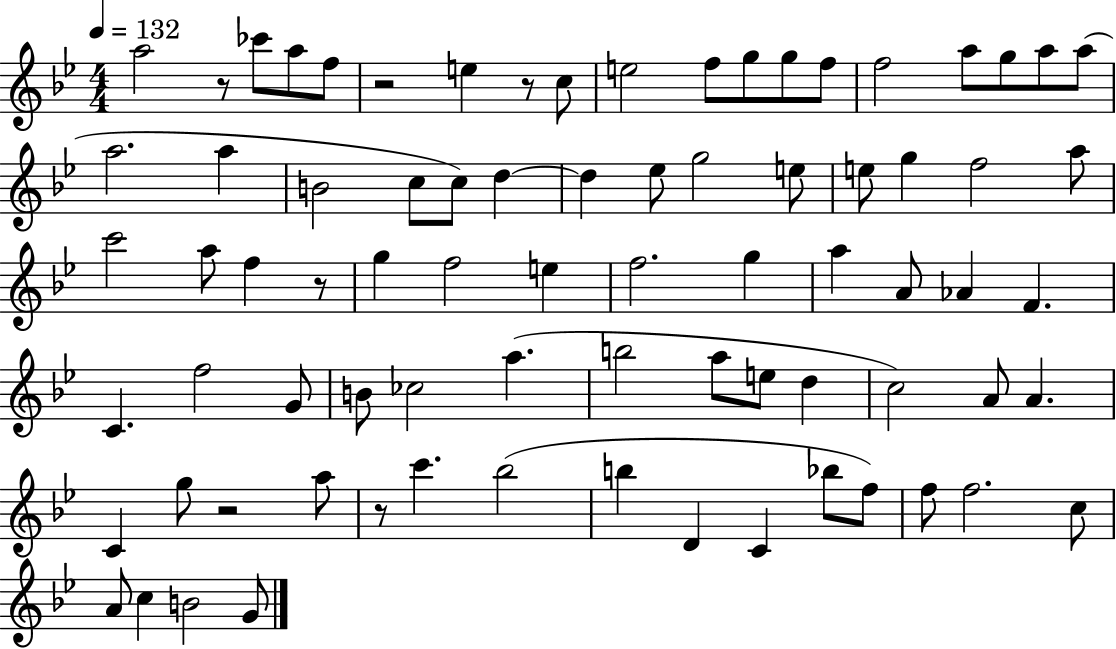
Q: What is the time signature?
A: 4/4